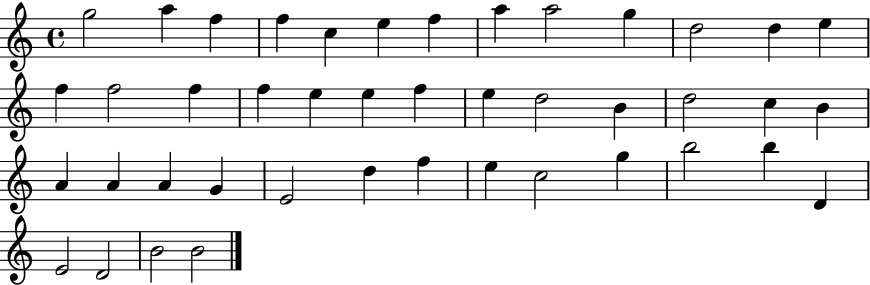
G5/h A5/q F5/q F5/q C5/q E5/q F5/q A5/q A5/h G5/q D5/h D5/q E5/q F5/q F5/h F5/q F5/q E5/q E5/q F5/q E5/q D5/h B4/q D5/h C5/q B4/q A4/q A4/q A4/q G4/q E4/h D5/q F5/q E5/q C5/h G5/q B5/h B5/q D4/q E4/h D4/h B4/h B4/h